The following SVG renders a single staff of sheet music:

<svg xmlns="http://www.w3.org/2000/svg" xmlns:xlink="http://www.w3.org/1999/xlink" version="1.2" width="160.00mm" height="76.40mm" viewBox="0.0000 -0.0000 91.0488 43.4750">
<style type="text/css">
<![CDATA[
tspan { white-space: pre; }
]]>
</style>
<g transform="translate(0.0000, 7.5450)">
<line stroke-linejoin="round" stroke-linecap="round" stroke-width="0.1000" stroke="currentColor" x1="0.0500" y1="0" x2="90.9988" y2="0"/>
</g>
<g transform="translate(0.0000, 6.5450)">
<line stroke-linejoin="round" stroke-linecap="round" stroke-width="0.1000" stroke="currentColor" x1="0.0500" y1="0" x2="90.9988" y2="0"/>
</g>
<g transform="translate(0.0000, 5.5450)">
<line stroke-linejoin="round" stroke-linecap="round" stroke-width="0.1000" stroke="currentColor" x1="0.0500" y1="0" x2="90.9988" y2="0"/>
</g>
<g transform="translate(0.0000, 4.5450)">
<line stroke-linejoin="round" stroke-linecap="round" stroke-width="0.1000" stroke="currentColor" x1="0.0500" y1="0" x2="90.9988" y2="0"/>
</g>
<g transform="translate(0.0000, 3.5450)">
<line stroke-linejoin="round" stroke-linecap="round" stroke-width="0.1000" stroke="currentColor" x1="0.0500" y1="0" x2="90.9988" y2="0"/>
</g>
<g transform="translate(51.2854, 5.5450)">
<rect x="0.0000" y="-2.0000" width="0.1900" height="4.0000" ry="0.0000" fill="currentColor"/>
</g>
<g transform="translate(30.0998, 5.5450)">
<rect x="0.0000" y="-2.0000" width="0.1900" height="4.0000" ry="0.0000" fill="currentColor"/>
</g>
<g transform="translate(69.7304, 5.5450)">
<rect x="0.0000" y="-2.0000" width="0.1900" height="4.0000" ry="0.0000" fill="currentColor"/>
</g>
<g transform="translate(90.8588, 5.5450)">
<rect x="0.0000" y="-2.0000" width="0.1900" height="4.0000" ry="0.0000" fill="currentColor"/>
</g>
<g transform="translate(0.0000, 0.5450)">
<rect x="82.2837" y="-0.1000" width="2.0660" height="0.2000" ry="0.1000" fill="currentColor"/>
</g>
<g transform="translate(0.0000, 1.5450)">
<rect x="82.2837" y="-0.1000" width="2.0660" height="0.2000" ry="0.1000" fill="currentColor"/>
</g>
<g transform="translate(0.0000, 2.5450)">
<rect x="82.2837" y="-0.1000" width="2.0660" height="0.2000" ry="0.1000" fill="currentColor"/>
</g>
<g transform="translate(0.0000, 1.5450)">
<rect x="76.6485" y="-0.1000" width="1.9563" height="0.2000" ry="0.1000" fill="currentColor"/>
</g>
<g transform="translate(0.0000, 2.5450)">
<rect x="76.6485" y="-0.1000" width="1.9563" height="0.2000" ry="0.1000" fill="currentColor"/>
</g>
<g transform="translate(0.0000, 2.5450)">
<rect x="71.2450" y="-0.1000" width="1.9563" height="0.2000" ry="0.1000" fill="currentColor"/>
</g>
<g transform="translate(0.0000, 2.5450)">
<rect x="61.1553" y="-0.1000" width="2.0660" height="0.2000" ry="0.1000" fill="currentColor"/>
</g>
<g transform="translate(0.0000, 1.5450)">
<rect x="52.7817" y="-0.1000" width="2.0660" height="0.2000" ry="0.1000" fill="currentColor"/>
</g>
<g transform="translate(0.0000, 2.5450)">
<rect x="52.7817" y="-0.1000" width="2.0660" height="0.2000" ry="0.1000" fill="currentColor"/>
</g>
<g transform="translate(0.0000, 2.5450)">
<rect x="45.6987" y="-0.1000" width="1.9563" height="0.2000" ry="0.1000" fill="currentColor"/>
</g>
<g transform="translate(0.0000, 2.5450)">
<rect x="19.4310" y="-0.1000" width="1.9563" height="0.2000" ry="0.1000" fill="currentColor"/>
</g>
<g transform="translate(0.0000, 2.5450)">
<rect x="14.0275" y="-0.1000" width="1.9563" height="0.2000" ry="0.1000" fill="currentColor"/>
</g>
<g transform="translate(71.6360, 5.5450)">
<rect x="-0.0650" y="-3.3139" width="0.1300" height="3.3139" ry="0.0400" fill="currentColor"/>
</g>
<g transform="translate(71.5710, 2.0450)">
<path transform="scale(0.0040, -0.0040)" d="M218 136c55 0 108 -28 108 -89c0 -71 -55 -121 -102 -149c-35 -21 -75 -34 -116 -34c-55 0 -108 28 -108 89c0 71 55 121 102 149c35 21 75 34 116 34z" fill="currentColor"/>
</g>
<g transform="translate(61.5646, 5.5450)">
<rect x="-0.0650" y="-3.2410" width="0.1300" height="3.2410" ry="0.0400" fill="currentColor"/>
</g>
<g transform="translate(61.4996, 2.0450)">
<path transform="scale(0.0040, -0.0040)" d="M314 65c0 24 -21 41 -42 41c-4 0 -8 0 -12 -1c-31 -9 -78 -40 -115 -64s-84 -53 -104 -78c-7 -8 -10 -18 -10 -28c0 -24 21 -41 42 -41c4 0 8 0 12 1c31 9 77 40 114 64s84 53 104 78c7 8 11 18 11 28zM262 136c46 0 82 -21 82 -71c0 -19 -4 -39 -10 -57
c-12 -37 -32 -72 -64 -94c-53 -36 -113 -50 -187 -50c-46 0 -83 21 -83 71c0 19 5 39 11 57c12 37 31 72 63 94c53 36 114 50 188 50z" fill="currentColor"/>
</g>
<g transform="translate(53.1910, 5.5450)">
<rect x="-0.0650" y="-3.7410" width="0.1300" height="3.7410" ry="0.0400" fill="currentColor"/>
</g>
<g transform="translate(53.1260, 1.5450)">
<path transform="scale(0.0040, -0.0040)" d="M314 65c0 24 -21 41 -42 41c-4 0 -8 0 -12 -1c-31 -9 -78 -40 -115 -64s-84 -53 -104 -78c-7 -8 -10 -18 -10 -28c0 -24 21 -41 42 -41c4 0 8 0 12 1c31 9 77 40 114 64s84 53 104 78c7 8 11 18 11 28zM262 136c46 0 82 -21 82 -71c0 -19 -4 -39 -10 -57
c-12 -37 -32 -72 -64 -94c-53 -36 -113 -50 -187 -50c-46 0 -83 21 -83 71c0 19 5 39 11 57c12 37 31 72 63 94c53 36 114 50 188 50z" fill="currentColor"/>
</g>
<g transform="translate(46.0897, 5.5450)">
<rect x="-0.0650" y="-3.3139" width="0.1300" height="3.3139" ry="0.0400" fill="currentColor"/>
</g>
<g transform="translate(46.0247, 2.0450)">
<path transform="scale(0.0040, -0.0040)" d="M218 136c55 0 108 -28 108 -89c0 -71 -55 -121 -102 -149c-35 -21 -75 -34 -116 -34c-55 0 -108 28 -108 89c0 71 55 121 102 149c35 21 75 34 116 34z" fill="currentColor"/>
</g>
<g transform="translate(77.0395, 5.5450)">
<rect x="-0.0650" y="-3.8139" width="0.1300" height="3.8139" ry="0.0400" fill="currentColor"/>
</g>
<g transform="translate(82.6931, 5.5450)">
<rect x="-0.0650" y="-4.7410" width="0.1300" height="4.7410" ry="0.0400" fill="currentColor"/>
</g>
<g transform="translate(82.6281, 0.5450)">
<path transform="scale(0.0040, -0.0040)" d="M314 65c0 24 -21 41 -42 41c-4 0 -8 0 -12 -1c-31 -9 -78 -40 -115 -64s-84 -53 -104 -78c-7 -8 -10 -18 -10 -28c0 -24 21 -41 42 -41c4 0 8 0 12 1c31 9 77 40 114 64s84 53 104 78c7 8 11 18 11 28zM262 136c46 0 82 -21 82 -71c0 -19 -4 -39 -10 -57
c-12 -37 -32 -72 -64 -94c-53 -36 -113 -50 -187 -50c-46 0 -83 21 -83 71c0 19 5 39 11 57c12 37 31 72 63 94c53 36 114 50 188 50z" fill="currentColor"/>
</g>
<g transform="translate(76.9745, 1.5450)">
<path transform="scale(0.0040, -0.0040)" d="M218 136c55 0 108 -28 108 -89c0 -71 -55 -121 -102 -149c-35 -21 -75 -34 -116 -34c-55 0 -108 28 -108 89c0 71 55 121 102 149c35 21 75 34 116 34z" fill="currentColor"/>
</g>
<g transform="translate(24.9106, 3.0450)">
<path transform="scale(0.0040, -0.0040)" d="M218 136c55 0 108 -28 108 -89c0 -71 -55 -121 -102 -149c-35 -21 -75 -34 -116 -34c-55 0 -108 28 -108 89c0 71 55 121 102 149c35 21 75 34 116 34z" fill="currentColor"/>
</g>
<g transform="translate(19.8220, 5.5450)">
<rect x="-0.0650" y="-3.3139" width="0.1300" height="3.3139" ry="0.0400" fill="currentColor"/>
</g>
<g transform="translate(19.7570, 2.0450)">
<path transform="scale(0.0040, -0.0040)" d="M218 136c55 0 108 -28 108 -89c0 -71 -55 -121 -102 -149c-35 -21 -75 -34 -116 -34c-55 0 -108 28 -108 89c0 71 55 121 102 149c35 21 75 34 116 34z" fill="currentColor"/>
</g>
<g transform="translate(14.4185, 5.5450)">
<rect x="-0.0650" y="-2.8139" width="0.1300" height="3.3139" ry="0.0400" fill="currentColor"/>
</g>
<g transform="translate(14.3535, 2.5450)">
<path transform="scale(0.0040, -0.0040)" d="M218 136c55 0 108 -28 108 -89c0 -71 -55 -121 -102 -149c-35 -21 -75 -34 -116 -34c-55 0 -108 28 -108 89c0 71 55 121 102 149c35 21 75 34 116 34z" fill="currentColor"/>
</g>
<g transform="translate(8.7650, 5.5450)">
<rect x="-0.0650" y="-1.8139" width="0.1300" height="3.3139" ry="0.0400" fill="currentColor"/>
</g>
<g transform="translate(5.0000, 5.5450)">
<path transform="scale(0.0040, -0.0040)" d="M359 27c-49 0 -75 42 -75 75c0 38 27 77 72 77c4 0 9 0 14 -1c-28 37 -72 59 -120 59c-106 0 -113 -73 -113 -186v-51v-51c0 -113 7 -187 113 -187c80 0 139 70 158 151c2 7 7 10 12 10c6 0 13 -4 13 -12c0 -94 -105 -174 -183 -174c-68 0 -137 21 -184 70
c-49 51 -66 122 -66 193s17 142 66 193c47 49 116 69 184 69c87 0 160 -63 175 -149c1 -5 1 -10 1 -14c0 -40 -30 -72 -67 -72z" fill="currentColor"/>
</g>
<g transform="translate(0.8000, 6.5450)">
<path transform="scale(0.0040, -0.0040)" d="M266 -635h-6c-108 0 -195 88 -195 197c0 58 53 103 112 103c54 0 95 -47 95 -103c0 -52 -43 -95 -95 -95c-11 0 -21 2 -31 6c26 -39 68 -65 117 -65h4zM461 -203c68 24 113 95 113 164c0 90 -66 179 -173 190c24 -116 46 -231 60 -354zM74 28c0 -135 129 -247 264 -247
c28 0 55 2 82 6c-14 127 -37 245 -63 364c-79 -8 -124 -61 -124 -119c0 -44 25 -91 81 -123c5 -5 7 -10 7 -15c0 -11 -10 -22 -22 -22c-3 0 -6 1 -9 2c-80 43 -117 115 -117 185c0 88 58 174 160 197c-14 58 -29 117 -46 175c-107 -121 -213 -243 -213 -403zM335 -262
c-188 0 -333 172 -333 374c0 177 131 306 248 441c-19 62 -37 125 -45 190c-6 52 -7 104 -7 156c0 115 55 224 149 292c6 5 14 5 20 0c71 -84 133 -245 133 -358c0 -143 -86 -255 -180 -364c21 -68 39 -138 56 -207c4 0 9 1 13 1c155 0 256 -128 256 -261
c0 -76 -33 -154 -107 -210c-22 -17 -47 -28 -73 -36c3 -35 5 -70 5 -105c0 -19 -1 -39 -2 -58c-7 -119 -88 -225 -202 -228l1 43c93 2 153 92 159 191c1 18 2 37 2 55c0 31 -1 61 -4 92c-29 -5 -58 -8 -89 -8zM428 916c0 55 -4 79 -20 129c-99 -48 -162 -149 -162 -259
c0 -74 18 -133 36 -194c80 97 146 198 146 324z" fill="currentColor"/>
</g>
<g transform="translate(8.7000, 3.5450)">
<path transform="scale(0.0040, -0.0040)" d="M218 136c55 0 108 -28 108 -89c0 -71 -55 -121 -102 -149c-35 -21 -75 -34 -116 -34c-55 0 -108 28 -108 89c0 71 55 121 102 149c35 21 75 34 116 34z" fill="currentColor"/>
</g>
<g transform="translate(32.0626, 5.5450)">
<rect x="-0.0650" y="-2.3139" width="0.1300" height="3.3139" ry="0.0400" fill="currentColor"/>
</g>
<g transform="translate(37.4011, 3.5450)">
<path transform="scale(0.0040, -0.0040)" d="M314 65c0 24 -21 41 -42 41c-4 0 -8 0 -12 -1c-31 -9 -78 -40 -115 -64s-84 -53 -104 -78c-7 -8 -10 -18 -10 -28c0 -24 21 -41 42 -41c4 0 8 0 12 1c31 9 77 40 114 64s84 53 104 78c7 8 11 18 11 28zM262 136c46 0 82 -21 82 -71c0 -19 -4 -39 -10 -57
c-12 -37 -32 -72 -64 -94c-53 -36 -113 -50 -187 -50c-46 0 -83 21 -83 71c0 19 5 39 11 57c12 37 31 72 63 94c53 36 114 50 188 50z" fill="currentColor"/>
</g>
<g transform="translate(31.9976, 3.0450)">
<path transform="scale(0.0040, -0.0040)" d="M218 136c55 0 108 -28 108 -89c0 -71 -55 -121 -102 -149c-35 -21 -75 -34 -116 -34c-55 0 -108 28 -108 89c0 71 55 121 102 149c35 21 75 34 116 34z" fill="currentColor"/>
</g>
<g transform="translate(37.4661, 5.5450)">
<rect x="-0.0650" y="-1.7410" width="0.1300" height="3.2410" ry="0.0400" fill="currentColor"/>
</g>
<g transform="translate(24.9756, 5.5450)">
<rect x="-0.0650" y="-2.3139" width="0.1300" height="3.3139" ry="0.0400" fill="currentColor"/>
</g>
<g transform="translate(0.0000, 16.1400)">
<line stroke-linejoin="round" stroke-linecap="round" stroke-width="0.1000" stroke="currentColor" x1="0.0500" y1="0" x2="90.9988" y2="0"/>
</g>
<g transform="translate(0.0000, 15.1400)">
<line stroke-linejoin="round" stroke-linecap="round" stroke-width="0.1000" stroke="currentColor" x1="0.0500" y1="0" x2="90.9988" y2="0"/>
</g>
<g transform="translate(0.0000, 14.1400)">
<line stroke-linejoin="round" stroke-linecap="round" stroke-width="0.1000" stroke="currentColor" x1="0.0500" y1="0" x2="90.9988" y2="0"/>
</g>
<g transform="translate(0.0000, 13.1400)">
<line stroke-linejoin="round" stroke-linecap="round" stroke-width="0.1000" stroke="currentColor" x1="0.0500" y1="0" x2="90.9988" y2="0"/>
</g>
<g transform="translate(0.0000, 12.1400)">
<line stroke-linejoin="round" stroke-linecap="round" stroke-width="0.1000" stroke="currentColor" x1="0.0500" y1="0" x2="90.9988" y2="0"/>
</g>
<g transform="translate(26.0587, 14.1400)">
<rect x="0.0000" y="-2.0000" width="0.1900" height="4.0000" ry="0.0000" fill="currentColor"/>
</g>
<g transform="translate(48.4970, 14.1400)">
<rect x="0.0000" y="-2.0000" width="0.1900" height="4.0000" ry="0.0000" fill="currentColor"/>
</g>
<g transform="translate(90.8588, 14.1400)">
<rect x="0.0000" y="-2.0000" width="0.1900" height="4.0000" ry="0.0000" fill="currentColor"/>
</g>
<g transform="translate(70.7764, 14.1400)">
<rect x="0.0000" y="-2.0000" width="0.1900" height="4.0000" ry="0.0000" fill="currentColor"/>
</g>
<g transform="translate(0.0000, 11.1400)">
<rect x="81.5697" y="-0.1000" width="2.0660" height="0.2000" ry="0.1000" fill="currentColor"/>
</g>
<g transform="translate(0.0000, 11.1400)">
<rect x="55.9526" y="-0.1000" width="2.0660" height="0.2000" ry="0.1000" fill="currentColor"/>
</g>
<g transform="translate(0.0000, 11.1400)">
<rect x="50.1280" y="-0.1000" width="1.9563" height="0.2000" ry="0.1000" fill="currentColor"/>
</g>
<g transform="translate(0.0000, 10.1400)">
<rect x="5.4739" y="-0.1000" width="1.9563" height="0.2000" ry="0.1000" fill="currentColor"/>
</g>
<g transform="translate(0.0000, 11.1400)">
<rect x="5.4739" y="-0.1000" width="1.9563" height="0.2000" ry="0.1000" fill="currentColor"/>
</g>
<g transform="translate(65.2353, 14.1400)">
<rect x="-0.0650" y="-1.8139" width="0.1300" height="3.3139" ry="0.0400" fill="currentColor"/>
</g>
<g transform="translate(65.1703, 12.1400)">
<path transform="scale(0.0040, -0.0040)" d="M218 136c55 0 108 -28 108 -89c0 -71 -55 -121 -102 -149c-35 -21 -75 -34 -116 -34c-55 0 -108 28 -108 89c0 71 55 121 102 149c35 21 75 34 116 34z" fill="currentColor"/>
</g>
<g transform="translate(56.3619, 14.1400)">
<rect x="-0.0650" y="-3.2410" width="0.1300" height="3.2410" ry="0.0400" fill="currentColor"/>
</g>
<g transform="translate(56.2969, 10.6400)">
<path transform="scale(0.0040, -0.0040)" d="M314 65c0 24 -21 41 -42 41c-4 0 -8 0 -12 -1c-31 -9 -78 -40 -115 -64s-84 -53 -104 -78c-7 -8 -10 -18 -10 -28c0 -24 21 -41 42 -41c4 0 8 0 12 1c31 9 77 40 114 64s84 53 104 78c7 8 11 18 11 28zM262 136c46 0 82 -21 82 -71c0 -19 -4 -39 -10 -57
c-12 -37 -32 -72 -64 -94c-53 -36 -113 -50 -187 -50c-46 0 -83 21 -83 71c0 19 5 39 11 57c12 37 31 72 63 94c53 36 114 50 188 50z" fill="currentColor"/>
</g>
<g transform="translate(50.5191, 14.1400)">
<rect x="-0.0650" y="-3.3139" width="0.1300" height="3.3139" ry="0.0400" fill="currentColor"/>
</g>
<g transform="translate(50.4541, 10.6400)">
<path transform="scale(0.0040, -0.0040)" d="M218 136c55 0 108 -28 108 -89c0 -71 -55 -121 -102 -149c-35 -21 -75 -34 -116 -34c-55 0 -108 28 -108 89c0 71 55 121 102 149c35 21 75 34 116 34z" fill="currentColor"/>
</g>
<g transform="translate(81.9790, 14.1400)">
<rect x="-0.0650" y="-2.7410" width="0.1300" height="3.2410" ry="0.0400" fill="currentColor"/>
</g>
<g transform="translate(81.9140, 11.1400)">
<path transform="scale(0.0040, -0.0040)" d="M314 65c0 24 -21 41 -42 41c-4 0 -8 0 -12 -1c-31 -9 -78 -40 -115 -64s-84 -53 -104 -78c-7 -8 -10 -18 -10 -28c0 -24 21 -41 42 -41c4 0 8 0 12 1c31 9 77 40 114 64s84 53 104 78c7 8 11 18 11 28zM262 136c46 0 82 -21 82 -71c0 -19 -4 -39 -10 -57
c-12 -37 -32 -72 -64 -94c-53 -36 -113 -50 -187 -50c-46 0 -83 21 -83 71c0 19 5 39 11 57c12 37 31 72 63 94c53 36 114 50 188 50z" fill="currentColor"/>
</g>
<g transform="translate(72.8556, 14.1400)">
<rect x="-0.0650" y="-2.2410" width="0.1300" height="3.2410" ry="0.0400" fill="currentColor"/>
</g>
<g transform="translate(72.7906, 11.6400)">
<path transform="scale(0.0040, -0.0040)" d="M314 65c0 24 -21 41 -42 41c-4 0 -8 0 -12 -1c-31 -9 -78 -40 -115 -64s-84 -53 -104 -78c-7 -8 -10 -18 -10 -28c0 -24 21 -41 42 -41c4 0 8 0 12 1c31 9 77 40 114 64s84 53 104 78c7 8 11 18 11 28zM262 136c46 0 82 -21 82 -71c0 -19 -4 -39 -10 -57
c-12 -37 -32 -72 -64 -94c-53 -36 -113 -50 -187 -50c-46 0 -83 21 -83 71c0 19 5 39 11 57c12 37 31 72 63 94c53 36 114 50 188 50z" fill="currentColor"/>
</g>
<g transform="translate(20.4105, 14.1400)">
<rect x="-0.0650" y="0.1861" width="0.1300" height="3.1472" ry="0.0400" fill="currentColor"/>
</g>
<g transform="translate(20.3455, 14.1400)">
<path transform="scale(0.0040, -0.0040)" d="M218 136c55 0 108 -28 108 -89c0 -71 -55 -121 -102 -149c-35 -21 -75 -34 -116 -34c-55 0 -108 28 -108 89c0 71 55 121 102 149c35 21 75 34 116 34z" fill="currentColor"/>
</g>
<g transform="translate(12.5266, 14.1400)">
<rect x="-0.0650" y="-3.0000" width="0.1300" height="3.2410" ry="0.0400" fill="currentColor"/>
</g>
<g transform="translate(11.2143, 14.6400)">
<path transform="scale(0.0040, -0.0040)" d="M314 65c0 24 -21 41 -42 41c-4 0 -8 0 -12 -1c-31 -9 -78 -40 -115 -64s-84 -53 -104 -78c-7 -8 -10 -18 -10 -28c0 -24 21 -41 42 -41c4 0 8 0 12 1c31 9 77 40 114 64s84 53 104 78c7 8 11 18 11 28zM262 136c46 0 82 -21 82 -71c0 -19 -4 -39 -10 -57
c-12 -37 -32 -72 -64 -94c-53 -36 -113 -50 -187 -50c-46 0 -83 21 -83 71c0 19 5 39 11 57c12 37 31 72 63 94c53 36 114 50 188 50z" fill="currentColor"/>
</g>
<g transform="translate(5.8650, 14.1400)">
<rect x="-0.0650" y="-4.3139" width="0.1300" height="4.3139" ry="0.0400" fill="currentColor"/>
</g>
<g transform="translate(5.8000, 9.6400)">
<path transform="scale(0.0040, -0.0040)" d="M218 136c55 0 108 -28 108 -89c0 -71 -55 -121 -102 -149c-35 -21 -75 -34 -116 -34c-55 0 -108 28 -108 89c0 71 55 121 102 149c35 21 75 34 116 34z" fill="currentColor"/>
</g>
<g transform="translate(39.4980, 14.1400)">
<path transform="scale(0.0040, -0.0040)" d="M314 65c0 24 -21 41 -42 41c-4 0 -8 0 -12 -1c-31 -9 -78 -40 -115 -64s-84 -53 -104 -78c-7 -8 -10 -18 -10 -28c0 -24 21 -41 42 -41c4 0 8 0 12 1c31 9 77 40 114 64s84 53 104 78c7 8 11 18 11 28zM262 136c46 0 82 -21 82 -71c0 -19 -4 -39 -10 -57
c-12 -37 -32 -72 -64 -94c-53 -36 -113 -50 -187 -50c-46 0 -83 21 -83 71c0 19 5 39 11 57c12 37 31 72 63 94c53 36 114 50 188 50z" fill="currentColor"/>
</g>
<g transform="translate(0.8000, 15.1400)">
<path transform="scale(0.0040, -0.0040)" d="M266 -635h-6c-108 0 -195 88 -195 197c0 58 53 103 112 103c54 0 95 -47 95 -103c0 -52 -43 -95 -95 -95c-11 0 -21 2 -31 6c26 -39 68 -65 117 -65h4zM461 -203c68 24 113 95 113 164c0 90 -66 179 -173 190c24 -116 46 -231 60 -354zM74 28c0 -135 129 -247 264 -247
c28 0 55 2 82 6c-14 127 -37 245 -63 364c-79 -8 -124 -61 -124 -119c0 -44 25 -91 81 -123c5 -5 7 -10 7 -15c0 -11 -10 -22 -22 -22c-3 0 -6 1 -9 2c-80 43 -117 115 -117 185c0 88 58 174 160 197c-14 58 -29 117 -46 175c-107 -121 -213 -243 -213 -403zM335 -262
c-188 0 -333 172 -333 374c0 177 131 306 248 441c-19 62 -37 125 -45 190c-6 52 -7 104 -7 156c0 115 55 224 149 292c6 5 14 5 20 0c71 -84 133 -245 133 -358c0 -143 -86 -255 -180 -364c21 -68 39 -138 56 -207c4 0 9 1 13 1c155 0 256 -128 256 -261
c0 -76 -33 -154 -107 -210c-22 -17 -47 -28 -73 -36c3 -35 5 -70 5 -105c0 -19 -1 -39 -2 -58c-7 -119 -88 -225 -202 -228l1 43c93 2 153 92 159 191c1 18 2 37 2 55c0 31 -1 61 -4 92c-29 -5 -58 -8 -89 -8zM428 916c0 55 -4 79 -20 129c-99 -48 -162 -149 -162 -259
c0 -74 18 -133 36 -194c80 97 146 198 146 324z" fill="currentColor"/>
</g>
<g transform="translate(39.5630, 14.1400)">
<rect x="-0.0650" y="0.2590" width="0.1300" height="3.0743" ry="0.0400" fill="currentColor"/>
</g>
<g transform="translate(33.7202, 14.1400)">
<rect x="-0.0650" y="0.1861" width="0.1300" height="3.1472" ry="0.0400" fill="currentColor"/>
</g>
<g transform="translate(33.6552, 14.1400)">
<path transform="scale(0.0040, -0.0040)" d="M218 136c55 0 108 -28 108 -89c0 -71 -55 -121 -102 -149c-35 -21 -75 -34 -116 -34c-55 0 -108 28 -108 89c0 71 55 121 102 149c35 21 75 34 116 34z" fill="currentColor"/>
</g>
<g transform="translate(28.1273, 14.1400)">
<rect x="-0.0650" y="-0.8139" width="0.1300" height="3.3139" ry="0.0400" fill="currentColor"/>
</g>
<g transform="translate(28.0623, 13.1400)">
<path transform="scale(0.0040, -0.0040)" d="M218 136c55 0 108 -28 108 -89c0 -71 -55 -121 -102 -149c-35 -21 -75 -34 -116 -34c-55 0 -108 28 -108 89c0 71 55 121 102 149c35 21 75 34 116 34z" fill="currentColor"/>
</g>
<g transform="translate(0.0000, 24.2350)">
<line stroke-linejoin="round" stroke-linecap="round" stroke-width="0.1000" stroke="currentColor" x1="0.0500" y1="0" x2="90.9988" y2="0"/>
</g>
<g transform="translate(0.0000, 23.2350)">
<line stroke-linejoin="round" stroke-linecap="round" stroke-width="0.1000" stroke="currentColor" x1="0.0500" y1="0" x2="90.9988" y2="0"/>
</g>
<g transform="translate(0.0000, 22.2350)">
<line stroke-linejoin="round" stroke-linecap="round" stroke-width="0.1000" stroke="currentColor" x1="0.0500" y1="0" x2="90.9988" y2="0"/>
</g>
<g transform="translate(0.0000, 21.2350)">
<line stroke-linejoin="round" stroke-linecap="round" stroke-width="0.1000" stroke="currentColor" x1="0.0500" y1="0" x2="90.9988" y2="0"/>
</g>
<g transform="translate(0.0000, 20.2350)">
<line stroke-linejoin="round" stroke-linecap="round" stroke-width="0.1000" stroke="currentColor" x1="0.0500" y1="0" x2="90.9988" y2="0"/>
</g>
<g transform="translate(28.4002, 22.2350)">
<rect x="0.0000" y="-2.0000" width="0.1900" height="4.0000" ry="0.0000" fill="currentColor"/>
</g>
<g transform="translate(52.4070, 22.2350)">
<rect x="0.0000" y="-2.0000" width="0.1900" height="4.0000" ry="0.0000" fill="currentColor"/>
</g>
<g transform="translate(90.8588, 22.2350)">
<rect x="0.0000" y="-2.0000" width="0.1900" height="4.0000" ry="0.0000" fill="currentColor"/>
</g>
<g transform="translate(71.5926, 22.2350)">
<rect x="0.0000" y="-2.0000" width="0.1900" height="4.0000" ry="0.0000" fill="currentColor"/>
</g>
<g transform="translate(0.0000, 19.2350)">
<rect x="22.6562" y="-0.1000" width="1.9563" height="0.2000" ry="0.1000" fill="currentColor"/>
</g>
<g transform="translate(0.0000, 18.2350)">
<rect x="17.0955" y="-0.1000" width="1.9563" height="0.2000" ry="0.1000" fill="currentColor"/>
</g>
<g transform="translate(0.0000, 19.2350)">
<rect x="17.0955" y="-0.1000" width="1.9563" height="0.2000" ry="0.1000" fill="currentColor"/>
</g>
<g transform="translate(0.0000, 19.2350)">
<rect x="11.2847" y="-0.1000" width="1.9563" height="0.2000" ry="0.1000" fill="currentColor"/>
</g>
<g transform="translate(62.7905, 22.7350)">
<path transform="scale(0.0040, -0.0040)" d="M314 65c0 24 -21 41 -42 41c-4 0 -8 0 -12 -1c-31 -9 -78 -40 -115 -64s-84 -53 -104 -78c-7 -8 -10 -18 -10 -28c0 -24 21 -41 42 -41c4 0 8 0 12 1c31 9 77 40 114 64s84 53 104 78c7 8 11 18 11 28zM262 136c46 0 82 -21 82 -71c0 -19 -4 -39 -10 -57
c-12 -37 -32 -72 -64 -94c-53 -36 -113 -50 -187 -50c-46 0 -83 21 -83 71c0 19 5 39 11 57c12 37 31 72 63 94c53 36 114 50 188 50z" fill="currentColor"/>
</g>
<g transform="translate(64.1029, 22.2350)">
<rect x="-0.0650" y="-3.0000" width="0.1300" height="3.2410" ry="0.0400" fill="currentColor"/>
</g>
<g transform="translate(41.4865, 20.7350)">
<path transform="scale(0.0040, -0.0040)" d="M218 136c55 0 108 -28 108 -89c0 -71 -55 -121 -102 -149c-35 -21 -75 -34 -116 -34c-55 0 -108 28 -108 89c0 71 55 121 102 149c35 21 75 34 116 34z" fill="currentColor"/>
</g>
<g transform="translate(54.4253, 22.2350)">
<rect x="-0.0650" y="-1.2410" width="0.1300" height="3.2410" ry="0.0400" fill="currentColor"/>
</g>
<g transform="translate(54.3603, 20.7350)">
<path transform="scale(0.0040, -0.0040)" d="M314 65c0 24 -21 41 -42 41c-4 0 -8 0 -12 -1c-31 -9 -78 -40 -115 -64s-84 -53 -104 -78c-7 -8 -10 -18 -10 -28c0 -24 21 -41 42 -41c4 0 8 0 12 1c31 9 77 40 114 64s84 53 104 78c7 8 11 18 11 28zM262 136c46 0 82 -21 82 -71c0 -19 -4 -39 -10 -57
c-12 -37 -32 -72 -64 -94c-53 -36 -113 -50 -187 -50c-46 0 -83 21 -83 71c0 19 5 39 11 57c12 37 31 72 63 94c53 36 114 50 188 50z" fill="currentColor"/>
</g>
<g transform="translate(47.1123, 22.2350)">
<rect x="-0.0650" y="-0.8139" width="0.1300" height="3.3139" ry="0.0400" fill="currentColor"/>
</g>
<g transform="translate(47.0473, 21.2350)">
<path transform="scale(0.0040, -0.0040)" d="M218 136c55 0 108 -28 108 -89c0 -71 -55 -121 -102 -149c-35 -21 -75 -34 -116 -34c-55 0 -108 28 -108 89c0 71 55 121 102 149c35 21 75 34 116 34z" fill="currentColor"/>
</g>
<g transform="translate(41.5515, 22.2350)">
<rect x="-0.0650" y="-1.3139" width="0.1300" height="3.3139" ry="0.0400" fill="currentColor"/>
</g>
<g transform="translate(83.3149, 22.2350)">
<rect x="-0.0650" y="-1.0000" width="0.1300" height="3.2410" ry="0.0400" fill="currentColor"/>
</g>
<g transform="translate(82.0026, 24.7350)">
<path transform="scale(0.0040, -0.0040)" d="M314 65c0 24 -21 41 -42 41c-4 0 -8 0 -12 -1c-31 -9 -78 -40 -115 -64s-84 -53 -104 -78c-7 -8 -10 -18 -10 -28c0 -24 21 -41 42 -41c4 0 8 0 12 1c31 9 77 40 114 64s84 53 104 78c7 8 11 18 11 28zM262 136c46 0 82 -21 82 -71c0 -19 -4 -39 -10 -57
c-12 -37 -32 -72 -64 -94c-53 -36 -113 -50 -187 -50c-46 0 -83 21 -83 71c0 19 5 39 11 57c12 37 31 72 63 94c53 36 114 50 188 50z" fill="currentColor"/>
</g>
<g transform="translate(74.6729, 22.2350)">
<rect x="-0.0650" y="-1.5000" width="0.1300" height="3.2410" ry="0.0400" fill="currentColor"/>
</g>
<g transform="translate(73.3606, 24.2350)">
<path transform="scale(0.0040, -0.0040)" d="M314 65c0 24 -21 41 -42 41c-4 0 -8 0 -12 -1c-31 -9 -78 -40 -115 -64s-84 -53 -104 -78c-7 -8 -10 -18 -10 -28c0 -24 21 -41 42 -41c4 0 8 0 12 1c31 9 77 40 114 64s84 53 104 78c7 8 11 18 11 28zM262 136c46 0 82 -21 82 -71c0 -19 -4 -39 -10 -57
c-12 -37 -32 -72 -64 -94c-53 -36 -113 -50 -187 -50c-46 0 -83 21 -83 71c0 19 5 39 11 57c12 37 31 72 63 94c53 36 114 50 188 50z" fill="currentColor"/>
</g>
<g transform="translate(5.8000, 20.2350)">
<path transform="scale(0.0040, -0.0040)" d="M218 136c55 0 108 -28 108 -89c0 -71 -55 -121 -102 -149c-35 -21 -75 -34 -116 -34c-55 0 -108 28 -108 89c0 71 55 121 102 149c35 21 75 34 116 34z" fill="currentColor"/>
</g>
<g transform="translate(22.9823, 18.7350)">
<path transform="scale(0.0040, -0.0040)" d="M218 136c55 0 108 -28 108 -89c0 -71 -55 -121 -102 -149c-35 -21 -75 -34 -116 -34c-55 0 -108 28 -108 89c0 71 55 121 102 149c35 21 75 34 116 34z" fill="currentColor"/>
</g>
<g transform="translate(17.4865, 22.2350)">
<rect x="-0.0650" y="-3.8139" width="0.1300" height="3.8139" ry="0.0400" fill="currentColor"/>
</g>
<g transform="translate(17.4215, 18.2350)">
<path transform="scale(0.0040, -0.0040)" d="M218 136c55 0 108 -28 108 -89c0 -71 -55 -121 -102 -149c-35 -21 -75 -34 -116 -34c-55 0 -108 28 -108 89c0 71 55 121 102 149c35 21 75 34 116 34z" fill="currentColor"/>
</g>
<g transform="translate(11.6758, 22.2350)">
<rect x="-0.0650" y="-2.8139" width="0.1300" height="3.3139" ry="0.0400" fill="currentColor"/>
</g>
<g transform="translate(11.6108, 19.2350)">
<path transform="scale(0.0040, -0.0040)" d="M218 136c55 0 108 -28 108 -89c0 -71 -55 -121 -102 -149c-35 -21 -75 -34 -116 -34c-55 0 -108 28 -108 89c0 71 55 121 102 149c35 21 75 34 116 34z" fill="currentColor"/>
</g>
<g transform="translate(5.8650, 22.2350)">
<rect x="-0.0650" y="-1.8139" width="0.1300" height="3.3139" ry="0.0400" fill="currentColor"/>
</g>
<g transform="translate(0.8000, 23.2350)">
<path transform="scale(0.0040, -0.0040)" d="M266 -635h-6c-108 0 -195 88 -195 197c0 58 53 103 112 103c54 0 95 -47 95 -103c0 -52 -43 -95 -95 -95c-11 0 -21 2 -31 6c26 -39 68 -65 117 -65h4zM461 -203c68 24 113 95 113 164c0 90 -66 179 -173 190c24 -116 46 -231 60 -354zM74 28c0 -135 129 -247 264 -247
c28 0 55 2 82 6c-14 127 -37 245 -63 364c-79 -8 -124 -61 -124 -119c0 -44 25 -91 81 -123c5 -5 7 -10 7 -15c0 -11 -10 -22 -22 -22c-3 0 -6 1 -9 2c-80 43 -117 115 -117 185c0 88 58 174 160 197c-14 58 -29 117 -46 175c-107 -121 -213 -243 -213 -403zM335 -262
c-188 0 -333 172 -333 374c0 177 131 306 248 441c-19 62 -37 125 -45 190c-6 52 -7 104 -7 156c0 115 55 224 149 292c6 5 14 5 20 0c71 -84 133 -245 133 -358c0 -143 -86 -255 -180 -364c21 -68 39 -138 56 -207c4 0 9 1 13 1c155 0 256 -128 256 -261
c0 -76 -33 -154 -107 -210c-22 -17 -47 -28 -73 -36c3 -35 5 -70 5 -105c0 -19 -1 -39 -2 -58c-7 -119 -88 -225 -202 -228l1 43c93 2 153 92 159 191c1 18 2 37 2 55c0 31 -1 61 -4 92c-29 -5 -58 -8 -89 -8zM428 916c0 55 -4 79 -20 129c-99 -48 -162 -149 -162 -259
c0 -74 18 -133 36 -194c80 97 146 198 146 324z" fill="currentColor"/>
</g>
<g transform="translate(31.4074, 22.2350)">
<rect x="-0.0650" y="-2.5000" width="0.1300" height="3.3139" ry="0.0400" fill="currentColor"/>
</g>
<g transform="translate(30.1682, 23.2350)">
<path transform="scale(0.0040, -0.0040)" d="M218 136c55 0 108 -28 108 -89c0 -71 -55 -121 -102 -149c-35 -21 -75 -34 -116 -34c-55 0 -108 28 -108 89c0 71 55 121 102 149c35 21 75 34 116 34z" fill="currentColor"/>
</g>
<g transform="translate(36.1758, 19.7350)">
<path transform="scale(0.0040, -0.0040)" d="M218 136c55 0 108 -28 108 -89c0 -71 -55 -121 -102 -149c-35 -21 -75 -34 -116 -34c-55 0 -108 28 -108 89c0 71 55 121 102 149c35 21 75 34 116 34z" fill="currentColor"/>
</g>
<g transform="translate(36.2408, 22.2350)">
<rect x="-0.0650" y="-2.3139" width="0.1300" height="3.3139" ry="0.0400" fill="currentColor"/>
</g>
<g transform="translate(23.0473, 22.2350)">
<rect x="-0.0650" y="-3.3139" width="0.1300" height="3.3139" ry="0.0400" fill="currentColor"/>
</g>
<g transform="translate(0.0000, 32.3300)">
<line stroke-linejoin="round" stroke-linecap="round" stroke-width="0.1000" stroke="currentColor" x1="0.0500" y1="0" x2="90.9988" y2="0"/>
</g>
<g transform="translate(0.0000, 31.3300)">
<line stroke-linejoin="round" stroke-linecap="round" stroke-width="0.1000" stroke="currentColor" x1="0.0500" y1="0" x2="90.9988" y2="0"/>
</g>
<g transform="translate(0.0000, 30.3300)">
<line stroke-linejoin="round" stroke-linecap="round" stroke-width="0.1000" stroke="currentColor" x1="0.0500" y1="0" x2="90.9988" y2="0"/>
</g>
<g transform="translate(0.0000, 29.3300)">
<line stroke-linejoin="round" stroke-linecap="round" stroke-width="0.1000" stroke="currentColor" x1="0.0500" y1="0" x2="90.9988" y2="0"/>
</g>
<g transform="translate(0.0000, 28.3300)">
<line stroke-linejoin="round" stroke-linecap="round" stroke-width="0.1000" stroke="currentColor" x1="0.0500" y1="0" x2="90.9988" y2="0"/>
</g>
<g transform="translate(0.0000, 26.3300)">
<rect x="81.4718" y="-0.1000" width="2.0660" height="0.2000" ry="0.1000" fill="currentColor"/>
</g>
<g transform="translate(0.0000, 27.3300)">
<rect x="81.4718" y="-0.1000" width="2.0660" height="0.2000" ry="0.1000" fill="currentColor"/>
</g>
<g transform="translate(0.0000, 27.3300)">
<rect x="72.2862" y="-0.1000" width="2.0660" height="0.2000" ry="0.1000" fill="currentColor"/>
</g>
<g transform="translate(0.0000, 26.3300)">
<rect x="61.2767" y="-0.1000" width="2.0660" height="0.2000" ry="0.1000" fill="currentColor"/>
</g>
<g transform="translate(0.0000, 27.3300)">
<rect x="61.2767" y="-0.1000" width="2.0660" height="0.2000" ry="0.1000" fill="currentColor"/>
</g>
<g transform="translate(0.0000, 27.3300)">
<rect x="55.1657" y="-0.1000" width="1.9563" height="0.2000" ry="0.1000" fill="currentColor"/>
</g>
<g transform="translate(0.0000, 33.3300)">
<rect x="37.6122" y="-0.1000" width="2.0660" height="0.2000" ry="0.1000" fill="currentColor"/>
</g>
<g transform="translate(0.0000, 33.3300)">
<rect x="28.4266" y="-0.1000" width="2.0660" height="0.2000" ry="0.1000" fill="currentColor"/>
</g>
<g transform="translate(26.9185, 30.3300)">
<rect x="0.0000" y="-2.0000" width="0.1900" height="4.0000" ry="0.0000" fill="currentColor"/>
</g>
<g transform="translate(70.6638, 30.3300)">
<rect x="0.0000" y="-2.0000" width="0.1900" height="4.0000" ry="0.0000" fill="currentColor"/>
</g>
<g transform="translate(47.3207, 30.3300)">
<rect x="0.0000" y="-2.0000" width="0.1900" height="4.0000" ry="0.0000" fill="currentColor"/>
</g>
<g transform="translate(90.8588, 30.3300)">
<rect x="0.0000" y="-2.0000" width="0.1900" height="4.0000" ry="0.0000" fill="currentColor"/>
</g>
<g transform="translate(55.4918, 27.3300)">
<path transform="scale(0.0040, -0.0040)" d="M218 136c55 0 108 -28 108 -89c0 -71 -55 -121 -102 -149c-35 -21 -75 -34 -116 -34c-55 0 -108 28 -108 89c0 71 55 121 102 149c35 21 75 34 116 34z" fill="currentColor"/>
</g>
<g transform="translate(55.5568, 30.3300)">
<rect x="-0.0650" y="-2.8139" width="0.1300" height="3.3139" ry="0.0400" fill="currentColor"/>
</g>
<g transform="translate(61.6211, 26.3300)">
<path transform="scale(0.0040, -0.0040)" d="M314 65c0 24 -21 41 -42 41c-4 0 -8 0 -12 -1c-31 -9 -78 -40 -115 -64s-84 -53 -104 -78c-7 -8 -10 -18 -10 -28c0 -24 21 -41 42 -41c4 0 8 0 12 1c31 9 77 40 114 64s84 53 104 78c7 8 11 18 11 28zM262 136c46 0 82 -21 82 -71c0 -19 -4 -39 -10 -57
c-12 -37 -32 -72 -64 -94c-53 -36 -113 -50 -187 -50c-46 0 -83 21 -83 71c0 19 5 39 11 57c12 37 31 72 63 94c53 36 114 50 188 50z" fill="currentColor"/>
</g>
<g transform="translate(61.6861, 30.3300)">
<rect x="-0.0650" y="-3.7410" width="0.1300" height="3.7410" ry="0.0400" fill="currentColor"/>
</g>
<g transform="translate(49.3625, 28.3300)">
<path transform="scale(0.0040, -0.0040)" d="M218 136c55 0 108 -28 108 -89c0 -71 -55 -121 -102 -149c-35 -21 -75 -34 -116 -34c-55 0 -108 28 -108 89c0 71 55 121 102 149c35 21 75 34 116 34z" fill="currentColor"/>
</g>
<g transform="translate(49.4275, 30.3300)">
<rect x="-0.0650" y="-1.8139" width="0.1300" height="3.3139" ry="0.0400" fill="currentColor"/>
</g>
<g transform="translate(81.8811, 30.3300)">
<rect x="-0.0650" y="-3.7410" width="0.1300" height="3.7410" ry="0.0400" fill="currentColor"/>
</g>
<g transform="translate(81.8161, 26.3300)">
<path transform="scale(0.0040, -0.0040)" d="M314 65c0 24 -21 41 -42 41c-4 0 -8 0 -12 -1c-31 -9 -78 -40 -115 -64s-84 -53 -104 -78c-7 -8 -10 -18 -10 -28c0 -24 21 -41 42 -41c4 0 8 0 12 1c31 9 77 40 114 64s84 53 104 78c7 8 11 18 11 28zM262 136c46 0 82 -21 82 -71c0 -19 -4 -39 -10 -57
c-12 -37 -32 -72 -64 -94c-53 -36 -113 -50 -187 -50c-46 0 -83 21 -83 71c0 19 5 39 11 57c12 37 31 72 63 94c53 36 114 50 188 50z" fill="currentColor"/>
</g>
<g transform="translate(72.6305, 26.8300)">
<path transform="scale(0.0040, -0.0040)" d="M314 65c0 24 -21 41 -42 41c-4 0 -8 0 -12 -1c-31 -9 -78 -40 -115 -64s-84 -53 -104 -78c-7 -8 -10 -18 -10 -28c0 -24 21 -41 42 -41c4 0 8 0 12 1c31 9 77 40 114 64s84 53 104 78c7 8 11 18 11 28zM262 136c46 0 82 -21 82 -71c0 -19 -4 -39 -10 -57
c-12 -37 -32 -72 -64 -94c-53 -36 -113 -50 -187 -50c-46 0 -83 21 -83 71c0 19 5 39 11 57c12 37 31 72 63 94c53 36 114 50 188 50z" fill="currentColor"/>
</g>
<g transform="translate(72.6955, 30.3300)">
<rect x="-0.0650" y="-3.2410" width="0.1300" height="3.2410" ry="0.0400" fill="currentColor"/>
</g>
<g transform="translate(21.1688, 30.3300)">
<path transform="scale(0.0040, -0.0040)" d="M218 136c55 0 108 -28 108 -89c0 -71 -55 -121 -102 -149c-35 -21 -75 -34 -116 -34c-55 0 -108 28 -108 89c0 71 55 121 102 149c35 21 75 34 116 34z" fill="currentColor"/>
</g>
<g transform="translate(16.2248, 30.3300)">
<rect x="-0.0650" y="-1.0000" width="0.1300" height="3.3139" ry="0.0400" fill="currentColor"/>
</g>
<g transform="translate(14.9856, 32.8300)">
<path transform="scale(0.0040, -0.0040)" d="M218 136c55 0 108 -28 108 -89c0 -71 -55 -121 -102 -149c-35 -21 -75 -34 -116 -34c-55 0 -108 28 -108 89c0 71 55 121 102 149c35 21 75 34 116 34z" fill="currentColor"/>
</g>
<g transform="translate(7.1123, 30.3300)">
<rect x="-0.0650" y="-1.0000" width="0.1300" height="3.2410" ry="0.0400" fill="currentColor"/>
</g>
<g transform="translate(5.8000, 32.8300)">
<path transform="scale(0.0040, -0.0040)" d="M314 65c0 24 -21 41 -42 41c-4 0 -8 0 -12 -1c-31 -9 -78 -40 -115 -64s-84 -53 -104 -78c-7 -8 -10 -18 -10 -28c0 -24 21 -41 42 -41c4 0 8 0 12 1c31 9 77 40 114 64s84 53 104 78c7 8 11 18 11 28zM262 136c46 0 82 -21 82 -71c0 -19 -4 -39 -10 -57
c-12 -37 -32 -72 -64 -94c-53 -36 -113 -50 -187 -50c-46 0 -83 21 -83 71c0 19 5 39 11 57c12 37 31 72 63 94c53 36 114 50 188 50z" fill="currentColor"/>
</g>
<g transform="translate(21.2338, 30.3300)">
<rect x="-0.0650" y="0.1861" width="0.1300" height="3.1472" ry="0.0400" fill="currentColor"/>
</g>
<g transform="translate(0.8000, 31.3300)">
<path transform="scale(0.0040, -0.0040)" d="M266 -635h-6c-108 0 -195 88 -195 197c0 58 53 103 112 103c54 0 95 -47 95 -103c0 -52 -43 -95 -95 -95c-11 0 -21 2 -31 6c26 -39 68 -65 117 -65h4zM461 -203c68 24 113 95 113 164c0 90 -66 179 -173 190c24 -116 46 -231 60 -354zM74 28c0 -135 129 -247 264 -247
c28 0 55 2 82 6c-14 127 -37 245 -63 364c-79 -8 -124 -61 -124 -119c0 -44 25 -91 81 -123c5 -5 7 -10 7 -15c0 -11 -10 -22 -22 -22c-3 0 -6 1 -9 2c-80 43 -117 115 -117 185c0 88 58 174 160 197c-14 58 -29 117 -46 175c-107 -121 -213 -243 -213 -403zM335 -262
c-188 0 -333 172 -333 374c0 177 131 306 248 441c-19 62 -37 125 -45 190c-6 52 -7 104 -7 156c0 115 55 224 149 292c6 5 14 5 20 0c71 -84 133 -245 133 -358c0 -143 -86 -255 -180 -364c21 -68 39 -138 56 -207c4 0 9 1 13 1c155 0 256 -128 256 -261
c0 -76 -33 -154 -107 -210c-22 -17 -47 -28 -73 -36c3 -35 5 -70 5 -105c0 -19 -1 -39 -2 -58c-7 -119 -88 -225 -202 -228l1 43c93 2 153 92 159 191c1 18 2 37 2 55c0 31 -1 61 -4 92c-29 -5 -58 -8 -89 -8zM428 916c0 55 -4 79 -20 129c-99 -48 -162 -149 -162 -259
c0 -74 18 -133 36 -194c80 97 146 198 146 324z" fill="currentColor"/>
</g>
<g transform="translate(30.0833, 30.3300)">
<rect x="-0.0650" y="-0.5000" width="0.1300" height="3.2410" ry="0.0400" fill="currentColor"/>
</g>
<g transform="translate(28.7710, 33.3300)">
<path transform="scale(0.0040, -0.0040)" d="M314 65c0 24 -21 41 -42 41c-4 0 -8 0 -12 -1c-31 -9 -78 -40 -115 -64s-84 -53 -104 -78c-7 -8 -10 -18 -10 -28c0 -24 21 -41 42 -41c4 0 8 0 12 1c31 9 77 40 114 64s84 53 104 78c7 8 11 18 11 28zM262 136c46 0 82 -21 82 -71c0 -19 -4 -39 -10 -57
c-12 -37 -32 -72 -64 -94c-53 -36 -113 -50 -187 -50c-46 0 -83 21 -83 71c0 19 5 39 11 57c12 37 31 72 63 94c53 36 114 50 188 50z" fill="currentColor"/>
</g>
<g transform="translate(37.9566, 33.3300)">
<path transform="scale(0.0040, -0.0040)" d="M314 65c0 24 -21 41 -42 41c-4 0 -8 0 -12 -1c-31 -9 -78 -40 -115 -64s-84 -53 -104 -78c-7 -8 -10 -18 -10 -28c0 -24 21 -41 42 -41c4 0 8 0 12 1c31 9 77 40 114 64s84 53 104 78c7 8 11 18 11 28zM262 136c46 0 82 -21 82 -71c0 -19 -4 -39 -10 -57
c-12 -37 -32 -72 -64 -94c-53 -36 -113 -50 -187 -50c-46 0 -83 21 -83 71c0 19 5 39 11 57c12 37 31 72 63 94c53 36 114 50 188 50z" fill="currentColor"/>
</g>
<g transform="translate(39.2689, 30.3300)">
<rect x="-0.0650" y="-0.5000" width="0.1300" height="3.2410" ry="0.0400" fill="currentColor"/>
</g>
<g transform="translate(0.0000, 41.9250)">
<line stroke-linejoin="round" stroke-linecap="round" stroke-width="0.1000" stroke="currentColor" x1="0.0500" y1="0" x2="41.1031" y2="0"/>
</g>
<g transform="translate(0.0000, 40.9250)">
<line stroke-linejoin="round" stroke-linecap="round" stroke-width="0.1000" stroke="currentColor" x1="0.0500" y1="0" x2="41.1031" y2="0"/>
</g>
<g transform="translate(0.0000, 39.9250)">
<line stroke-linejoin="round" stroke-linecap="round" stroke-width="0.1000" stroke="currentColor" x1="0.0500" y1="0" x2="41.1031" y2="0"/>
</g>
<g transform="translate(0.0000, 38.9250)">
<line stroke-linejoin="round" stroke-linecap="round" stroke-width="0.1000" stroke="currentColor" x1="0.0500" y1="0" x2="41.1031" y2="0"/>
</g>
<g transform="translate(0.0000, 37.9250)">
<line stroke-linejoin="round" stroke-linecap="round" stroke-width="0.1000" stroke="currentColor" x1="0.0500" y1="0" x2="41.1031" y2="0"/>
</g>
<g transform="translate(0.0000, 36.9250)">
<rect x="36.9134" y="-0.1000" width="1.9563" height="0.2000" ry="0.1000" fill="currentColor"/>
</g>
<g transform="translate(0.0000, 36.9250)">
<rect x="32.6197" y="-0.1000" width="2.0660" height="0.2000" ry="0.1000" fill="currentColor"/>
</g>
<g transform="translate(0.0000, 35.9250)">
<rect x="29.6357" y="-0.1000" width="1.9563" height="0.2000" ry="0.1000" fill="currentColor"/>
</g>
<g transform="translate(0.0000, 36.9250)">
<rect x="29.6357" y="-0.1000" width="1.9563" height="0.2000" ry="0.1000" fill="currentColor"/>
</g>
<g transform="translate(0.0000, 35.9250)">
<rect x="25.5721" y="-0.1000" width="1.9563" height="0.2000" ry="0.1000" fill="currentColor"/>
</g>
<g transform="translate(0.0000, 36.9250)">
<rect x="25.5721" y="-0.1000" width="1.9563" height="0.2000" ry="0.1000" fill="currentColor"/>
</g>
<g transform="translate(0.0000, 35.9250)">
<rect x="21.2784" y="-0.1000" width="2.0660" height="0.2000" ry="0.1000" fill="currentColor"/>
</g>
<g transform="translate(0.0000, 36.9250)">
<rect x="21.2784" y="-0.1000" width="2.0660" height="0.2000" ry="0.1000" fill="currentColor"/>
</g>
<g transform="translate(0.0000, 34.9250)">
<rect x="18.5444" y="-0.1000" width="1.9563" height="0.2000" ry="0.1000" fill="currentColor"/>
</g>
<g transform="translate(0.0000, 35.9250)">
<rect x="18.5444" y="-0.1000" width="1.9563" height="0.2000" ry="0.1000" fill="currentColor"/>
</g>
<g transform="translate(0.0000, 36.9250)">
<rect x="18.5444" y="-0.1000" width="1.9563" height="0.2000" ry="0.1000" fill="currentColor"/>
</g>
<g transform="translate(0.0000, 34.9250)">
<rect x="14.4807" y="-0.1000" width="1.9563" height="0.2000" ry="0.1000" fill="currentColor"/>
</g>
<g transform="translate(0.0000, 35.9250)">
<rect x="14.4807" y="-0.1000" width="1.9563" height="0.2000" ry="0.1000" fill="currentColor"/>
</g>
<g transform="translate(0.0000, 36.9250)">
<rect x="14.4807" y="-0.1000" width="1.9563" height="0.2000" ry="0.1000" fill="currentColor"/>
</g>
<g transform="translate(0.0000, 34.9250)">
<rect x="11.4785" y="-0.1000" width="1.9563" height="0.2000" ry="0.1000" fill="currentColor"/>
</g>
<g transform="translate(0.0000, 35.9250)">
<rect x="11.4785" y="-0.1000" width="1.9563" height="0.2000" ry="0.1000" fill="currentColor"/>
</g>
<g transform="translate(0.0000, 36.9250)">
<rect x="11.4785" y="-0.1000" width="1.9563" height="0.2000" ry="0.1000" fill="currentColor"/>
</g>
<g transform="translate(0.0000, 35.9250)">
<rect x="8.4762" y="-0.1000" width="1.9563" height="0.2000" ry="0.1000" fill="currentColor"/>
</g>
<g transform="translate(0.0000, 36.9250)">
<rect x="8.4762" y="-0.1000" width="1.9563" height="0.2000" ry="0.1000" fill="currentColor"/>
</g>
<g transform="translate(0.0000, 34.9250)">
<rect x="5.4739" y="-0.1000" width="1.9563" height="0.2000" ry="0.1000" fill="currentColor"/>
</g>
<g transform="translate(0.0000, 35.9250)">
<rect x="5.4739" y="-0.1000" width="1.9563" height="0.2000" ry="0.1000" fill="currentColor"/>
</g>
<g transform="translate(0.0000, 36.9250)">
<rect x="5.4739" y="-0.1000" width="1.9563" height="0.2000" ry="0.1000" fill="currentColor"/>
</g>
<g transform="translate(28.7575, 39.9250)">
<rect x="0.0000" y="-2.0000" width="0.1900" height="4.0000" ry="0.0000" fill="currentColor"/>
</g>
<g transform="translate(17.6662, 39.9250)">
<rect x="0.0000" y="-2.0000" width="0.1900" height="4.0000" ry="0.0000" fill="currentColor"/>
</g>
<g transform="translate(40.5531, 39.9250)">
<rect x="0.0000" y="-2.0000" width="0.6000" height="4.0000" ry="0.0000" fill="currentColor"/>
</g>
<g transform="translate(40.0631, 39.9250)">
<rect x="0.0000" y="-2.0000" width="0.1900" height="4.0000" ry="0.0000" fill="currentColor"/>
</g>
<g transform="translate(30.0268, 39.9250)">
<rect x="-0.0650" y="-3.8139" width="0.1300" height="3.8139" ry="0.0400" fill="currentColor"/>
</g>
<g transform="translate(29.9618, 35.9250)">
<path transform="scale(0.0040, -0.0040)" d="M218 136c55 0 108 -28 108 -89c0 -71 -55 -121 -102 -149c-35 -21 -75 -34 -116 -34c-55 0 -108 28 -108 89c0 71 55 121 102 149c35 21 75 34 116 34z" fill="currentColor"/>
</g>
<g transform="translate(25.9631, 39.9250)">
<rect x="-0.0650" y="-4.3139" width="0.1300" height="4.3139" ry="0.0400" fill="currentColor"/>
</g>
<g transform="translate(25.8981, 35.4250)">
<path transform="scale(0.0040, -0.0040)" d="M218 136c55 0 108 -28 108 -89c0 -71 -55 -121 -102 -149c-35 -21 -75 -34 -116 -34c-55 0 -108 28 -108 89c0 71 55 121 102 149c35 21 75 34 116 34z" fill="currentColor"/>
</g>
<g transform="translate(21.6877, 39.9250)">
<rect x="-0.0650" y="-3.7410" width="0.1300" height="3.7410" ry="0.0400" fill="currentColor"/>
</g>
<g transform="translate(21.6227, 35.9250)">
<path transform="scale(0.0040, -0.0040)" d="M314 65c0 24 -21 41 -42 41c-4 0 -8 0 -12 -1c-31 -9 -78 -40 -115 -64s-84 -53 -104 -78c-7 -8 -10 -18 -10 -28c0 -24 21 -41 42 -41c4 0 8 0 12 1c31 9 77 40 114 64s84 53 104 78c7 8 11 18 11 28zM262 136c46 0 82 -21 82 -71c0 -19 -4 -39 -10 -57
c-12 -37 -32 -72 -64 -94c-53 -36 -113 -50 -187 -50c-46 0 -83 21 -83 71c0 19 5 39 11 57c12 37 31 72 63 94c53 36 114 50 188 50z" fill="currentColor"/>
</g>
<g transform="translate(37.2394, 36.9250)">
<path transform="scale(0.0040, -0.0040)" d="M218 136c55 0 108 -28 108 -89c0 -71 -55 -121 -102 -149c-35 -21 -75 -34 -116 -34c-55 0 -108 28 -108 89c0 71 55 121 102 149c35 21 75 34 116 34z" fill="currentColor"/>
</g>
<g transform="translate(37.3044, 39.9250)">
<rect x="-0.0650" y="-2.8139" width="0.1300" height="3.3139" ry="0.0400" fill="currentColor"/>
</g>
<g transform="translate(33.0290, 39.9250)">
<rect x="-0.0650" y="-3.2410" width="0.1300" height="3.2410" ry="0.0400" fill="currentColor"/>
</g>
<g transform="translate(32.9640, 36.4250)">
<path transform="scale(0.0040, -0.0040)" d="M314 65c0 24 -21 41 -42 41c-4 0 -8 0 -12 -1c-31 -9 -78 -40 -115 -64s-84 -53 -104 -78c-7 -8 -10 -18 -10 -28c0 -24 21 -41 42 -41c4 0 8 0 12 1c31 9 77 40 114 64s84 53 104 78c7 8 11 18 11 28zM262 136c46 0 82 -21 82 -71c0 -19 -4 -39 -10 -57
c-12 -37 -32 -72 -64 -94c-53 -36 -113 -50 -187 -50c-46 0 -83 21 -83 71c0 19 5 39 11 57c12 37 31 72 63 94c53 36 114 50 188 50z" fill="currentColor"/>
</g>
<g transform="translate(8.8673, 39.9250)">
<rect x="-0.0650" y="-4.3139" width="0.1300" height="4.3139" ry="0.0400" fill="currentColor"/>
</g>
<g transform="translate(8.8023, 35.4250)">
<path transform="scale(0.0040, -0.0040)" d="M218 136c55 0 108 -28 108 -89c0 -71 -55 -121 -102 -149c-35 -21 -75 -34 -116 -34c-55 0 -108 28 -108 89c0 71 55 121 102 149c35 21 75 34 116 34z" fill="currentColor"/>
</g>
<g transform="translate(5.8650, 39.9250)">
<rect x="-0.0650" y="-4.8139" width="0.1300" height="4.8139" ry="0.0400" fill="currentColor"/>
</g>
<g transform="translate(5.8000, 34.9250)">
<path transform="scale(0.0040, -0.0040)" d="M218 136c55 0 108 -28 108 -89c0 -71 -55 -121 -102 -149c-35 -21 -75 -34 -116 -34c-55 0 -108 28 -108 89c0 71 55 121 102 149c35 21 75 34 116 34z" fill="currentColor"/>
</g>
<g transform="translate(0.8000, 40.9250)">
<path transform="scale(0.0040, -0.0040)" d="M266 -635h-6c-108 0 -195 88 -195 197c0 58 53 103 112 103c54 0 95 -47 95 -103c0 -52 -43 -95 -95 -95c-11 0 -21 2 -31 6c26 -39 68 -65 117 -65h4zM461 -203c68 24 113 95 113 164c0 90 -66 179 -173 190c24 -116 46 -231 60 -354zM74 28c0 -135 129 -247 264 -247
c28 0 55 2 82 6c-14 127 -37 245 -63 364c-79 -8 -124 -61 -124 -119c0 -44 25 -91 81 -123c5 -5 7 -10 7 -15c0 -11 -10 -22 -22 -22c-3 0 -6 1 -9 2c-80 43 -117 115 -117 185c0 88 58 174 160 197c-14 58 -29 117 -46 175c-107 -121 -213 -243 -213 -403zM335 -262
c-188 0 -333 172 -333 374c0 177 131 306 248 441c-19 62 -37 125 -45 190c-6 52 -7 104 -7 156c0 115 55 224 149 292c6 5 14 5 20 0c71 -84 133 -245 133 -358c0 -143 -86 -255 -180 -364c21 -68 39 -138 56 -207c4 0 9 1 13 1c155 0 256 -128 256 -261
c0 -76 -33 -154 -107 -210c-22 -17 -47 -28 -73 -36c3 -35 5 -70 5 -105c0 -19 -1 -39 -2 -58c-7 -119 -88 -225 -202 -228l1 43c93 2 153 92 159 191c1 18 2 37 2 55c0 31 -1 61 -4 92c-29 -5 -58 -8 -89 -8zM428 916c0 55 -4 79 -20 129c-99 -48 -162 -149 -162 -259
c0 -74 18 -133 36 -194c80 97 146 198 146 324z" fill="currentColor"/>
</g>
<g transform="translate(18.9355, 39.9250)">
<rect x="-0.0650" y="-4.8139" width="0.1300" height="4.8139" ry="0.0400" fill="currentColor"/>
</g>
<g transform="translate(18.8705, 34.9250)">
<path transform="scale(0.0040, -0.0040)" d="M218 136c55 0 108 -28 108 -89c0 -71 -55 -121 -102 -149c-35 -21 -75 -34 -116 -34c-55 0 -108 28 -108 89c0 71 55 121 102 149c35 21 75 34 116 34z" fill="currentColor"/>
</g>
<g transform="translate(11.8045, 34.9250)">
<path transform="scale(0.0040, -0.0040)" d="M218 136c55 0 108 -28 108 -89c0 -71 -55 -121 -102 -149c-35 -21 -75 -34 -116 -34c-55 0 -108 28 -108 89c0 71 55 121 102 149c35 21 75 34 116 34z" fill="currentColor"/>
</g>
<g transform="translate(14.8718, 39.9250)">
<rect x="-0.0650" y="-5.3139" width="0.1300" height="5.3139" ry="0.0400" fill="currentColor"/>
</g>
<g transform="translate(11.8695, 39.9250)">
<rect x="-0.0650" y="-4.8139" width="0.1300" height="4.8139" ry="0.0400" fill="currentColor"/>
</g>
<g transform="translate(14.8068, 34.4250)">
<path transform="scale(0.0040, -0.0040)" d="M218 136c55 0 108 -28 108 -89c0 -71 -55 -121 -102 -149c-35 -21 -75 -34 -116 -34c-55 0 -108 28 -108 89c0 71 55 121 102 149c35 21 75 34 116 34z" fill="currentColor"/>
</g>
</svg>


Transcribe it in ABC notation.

X:1
T:
M:C
L:1/8
K:C
f2 a2 b2 g2 | g2 f4 b2 | c'4 b4 | b2 c'2 e'4 |
d'2 A4 B2 | d2 B2 B4 | b2 b4 f2 | g4 a4 |
f2 a2 c'2 b2 | G2 g2 e2 d2 | e4 A4 | E4 D4 |
D4 D2 B2 | C4 C4 | f2 a2 c'4 | b4 c'4 |
e'2 d'2 e'2 f'2 | e'2 c'4 d'2 | c'2 b4 a2 |]